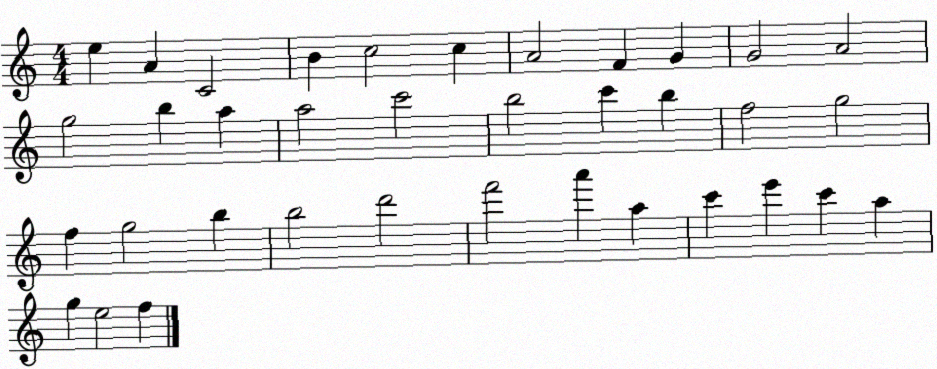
X:1
T:
M:4/4
L:1/8
K:C
e2 A2 C4 | B2 c4 c2 | A4 F2 G2 | G4 A4 |
g4 b2 a2 | a4 c'4 | b4 c'2 b2 | f4 g4 |
f2 g4 b2 | b4 d'4 | f'4 a'2 a2 | c'2 e'2 c'2 a2 |
g2 e4 f2 |]